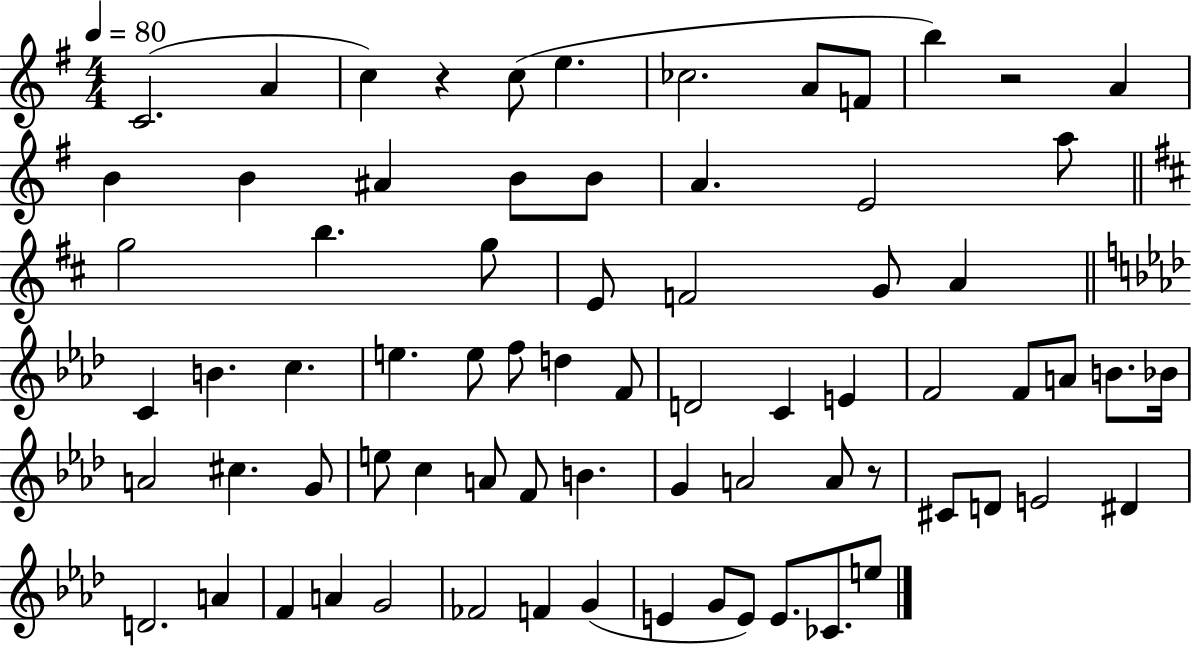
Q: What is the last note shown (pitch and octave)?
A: E5